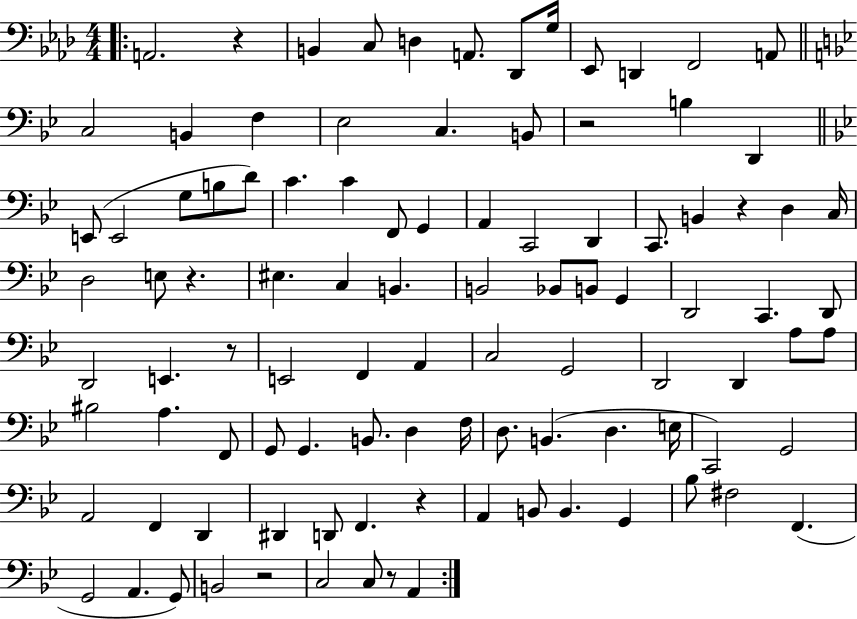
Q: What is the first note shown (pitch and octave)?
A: A2